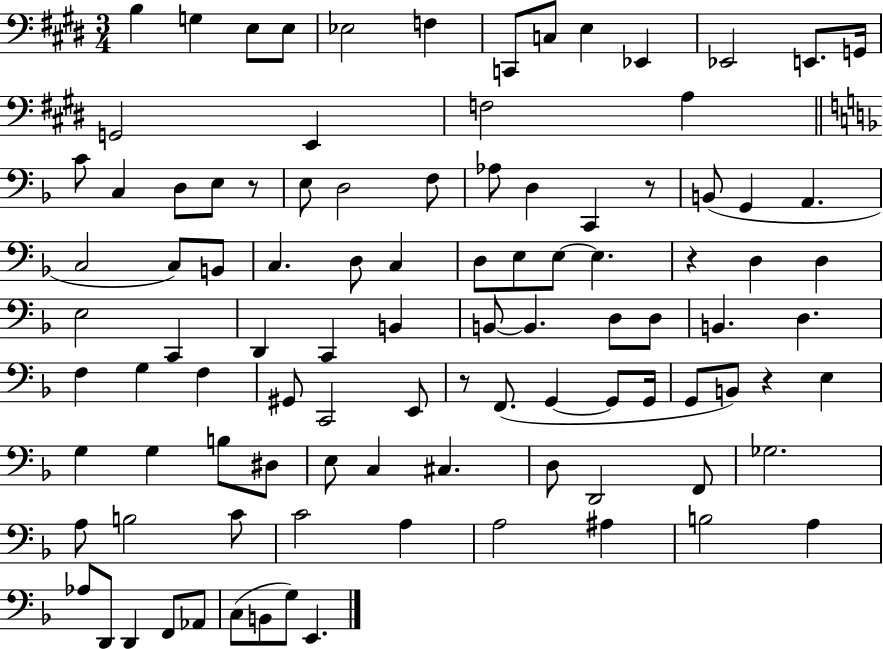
{
  \clef bass
  \numericTimeSignature
  \time 3/4
  \key e \major
  b4 g4 e8 e8 | ees2 f4 | c,8 c8 e4 ees,4 | ees,2 e,8. g,16 | \break g,2 e,4 | f2 a4 | \bar "||" \break \key f \major c'8 c4 d8 e8 r8 | e8 d2 f8 | aes8 d4 c,4 r8 | b,8( g,4 a,4. | \break c2 c8) b,8 | c4. d8 c4 | d8 e8 e8~ e4. | r4 d4 d4 | \break e2 c,4 | d,4 c,4 b,4 | b,8~ b,4. d8 d8 | b,4. d4. | \break f4 g4 f4 | gis,8 c,2 e,8 | r8 f,8.( g,4~ g,8 g,16 | g,8 b,8) r4 e4 | \break g4 g4 b8 dis8 | e8 c4 cis4. | d8 d,2 f,8 | ges2. | \break a8 b2 c'8 | c'2 a4 | a2 ais4 | b2 a4 | \break aes8 d,8 d,4 f,8 aes,8 | c8( b,8 g8) e,4. | \bar "|."
}